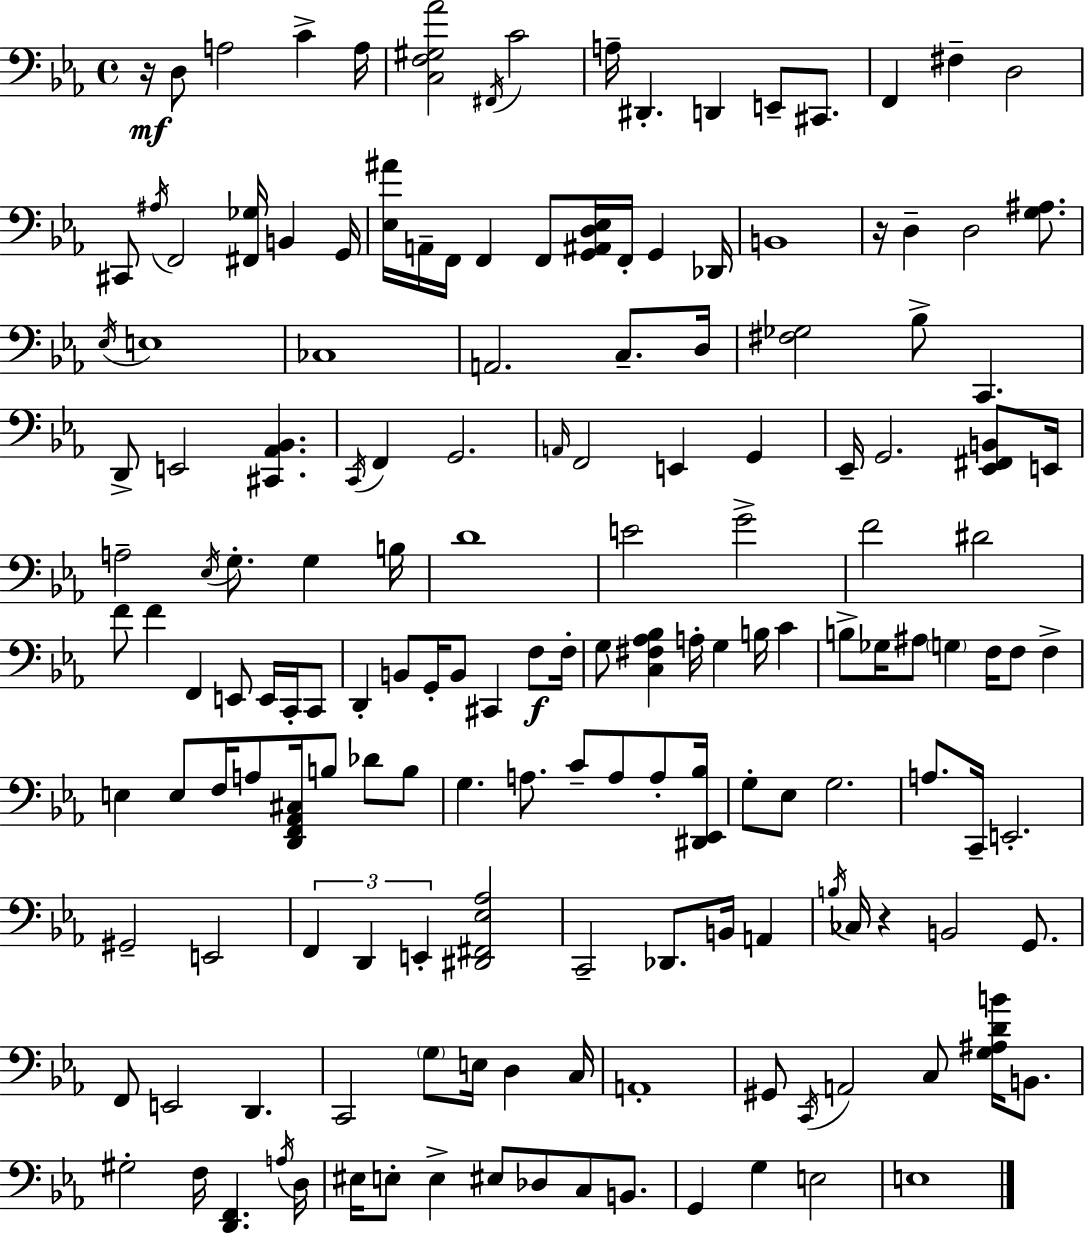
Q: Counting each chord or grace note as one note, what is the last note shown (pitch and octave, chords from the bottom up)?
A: E3